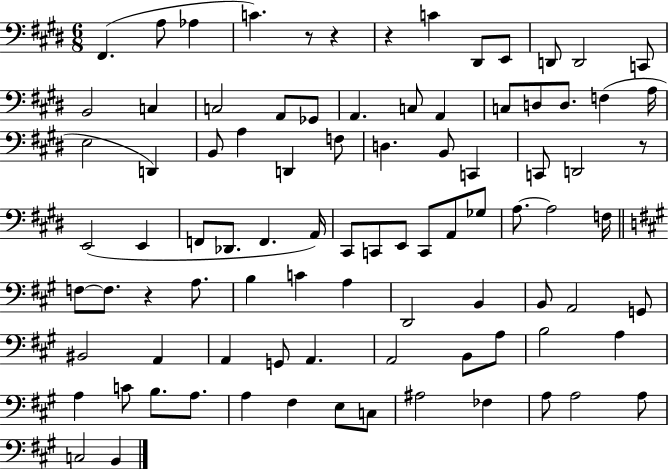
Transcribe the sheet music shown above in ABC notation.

X:1
T:
M:6/8
L:1/8
K:E clef=bass
(F,,3 A, _A,2 | =C3) z z2 | z2 =C2 D,, E,, | =D,, =D,,4 =C,, |
B,,4 =C,2 | =C,4 A,, _G,, | A,,3 =C, A,,2 | =C, =D, =D,3/2 (=F,2 A,/2 |
E,4 =D,,2) | B,, A,2 =D,,2 =F, | =D,3 B,, =C,,2 | =C,, =D,,4 z |
(E,,4 E,,2 | =F,, _D,,3/2 =F,,3 A,,/2) | C,, =C,, E,, =C,, A,, _G, | A,3/2- A,4 =F,/2 ||
K:A clef=bass
=F,- =F,3/2 z2 A,3/2 | B,2 =C2 A,2 | D,,4 B,,2 | B,, A,,4 =G,, |
^B,,4 A,,2 | A,,2 =G,, A,,3 | A,,4 B,, A, | B,4 A,2 |
A,2 =C B,3/2 A,3/2 | A,2 F,2 E, =C, | ^A,4 _F,2 | A, A,4 A, |
=C,4 B,,2 |]